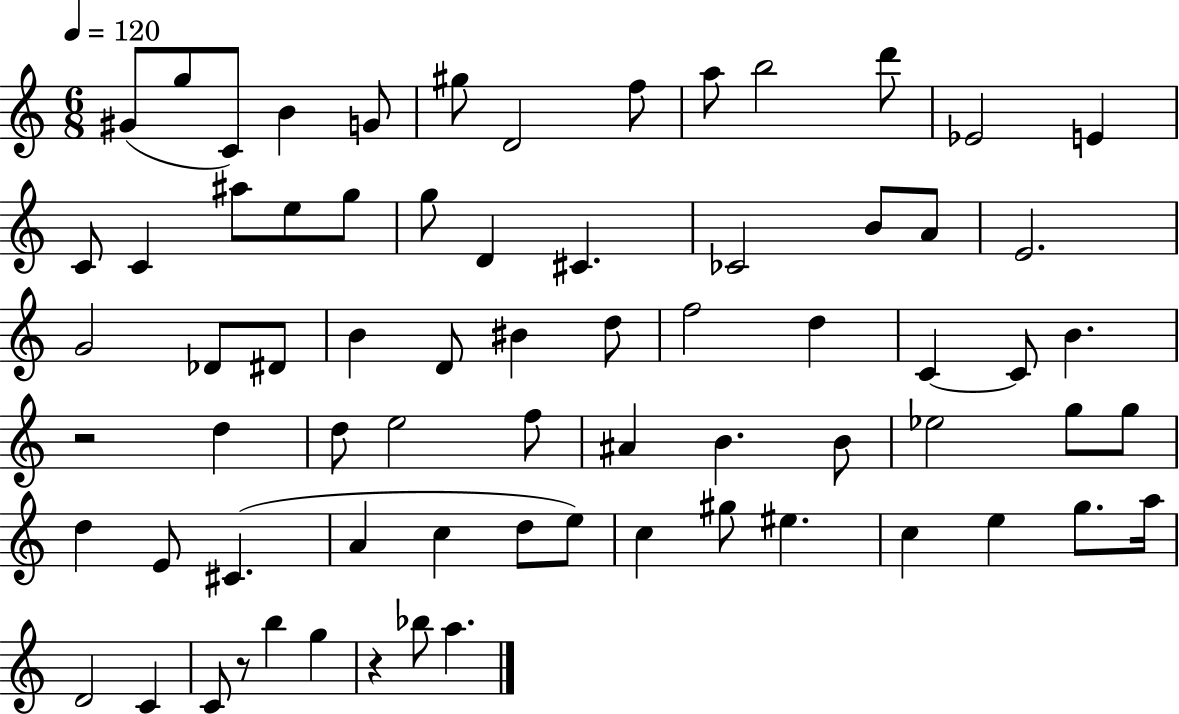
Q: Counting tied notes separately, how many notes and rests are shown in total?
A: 71